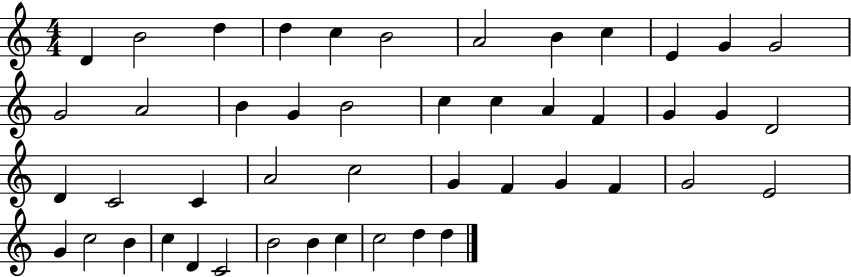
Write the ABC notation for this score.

X:1
T:
M:4/4
L:1/8
K:C
D2 B4 d2 | d2 c2 B4 | A4 B2 c2 | E2 G2 G4 |
G4 A4 | B2 G2 B4 | c2 c2 A2 F2 | G2 G2 D4 |
D2 C4 C2 | A4 c4 | G2 F2 G2 F2 | G4 E4 |
G2 c4 B2 | c2 D2 C4 | B4 B2 c2 | c4 d2 d2 |]